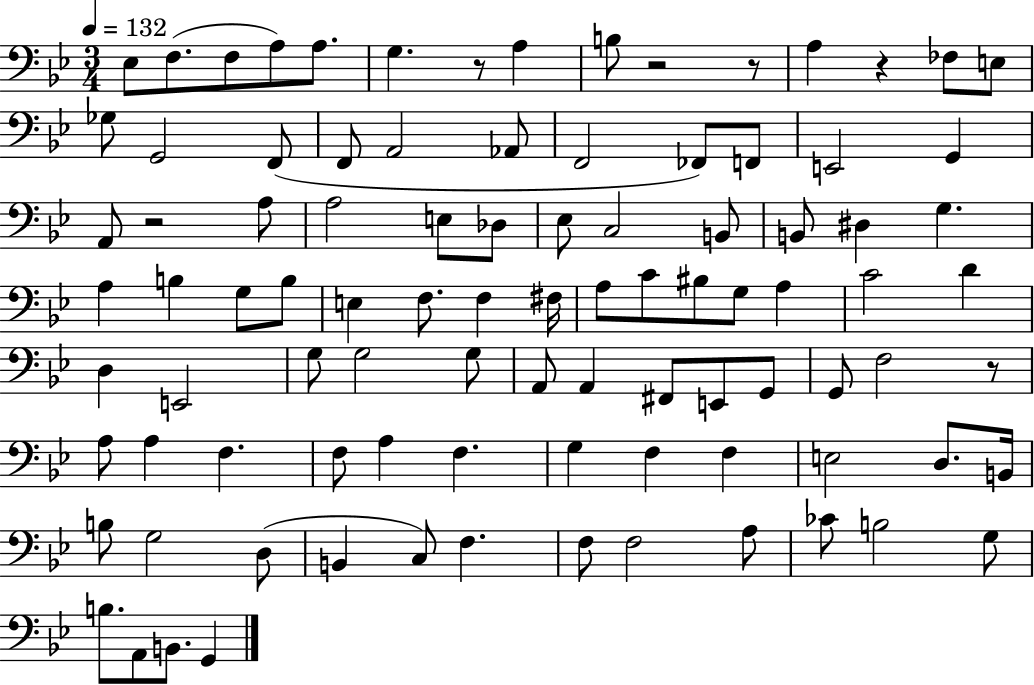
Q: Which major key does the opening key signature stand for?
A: Bb major